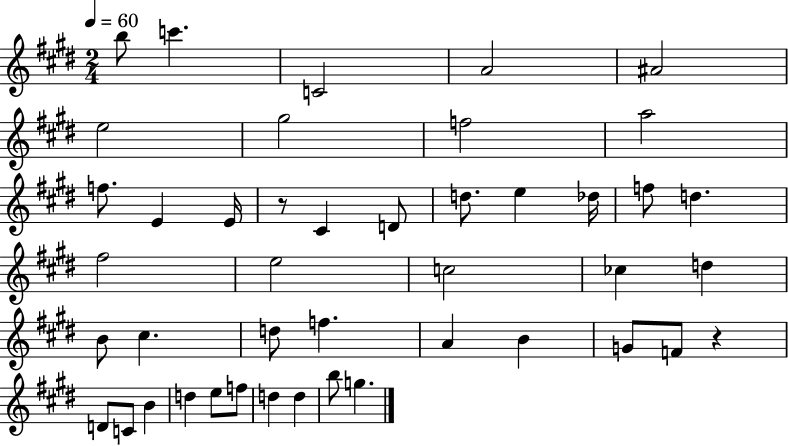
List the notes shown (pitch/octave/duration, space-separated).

B5/e C6/q. C4/h A4/h A#4/h E5/h G#5/h F5/h A5/h F5/e. E4/q E4/s R/e C#4/q D4/e D5/e. E5/q Db5/s F5/e D5/q. F#5/h E5/h C5/h Cb5/q D5/q B4/e C#5/q. D5/e F5/q. A4/q B4/q G4/e F4/e R/q D4/e C4/e B4/q D5/q E5/e F5/e D5/q D5/q B5/e G5/q.